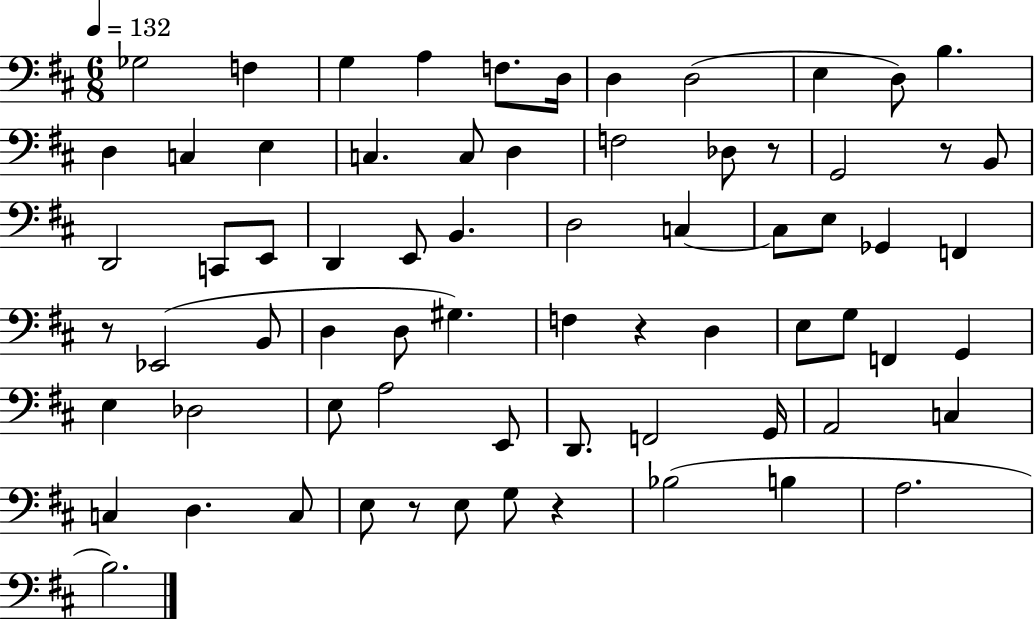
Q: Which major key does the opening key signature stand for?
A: D major